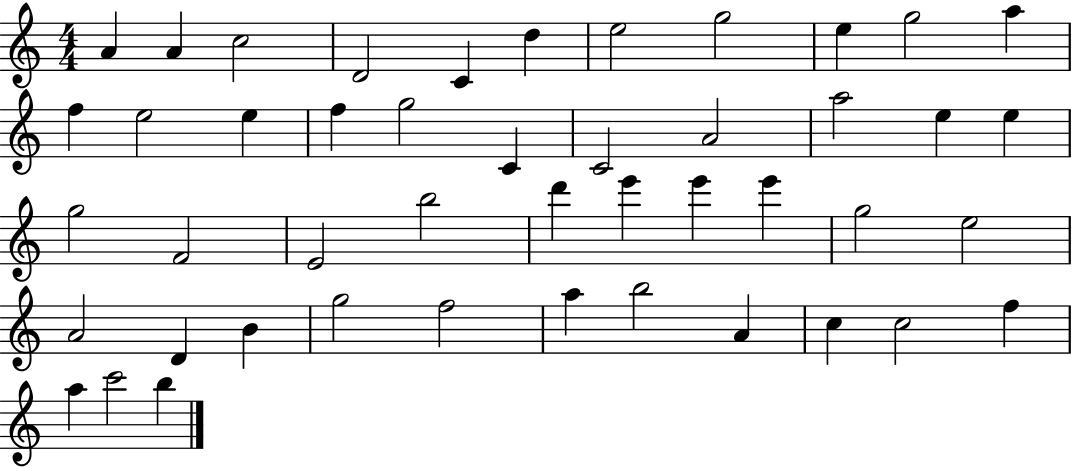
A4/q A4/q C5/h D4/h C4/q D5/q E5/h G5/h E5/q G5/h A5/q F5/q E5/h E5/q F5/q G5/h C4/q C4/h A4/h A5/h E5/q E5/q G5/h F4/h E4/h B5/h D6/q E6/q E6/q E6/q G5/h E5/h A4/h D4/q B4/q G5/h F5/h A5/q B5/h A4/q C5/q C5/h F5/q A5/q C6/h B5/q